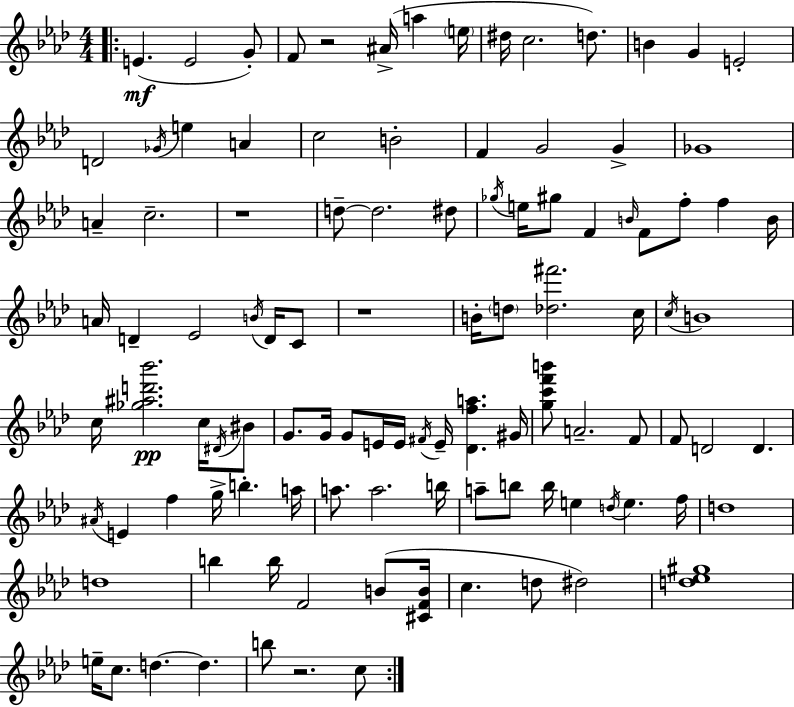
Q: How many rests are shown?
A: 4